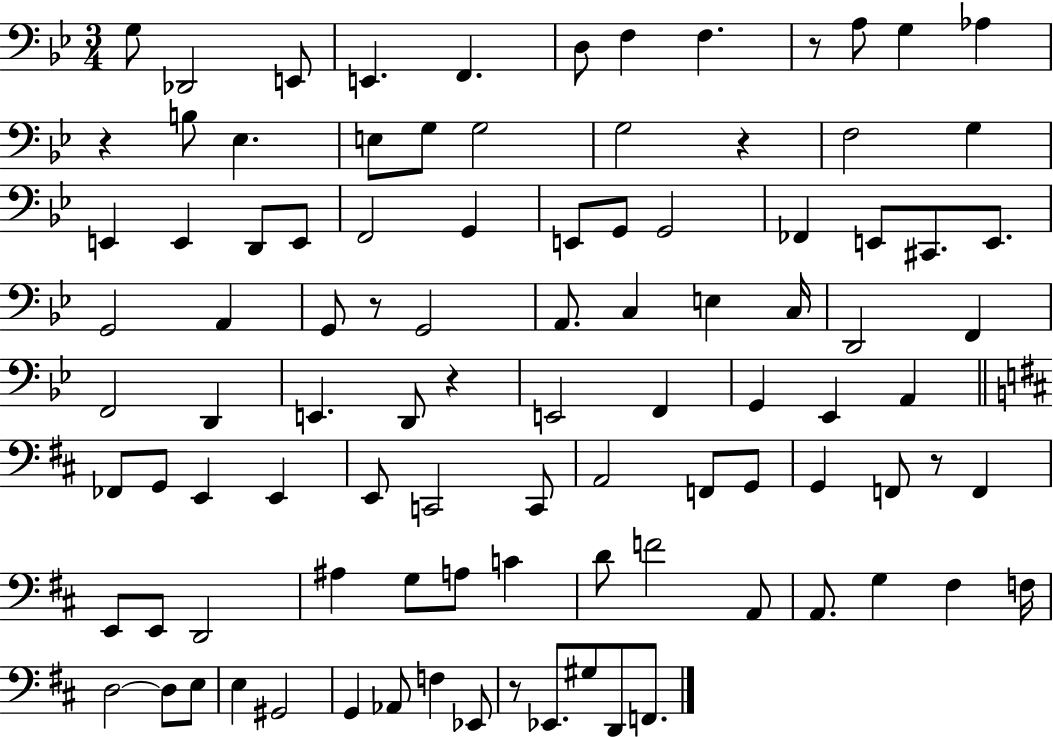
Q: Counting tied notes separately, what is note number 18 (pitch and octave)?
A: F3